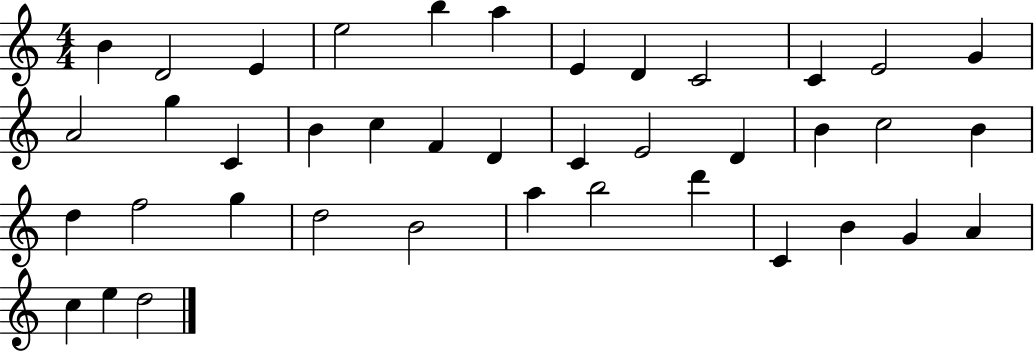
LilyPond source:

{
  \clef treble
  \numericTimeSignature
  \time 4/4
  \key c \major
  b'4 d'2 e'4 | e''2 b''4 a''4 | e'4 d'4 c'2 | c'4 e'2 g'4 | \break a'2 g''4 c'4 | b'4 c''4 f'4 d'4 | c'4 e'2 d'4 | b'4 c''2 b'4 | \break d''4 f''2 g''4 | d''2 b'2 | a''4 b''2 d'''4 | c'4 b'4 g'4 a'4 | \break c''4 e''4 d''2 | \bar "|."
}